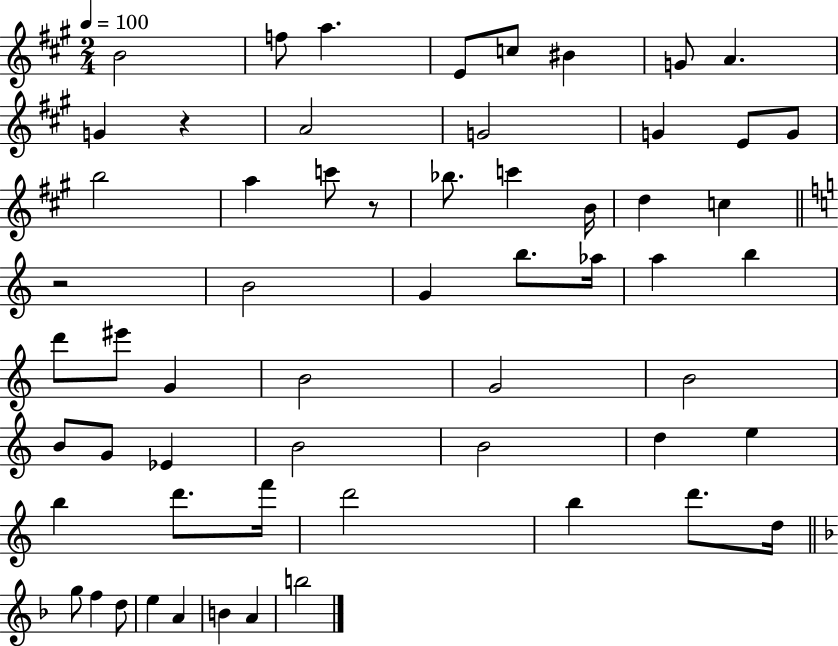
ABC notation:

X:1
T:
M:2/4
L:1/8
Q:1/4=100
K:A
B4 | =f a3 | E =c ^B2 | =G A3 |
=G2 z2 | A4 | =G4 | =G2 E =G |
b4 | a2 =c' z | _b3/2 =c'2 =B/2 | d2 =c2 ||
K:C
z4 | B4 | G2 b3/2 _a/2 | a2 b2 |
d' ^e' G2 | B4 | G4 | B4 |
B G _E2 | B4 | B4 | d2 e2 |
b2 d'3/2 f'/2 | d'4 | b2 d'3/2 d/2 ||
K:F
g f2 d | e2 A2 | =B2 A2 | =b4 |]